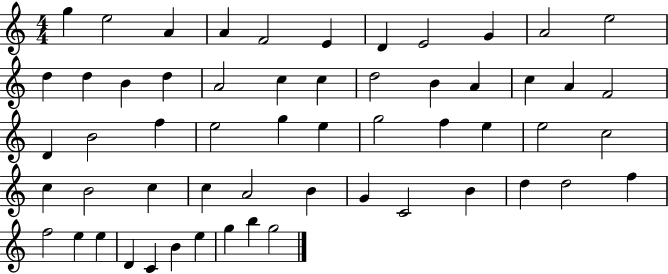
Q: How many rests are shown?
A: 0